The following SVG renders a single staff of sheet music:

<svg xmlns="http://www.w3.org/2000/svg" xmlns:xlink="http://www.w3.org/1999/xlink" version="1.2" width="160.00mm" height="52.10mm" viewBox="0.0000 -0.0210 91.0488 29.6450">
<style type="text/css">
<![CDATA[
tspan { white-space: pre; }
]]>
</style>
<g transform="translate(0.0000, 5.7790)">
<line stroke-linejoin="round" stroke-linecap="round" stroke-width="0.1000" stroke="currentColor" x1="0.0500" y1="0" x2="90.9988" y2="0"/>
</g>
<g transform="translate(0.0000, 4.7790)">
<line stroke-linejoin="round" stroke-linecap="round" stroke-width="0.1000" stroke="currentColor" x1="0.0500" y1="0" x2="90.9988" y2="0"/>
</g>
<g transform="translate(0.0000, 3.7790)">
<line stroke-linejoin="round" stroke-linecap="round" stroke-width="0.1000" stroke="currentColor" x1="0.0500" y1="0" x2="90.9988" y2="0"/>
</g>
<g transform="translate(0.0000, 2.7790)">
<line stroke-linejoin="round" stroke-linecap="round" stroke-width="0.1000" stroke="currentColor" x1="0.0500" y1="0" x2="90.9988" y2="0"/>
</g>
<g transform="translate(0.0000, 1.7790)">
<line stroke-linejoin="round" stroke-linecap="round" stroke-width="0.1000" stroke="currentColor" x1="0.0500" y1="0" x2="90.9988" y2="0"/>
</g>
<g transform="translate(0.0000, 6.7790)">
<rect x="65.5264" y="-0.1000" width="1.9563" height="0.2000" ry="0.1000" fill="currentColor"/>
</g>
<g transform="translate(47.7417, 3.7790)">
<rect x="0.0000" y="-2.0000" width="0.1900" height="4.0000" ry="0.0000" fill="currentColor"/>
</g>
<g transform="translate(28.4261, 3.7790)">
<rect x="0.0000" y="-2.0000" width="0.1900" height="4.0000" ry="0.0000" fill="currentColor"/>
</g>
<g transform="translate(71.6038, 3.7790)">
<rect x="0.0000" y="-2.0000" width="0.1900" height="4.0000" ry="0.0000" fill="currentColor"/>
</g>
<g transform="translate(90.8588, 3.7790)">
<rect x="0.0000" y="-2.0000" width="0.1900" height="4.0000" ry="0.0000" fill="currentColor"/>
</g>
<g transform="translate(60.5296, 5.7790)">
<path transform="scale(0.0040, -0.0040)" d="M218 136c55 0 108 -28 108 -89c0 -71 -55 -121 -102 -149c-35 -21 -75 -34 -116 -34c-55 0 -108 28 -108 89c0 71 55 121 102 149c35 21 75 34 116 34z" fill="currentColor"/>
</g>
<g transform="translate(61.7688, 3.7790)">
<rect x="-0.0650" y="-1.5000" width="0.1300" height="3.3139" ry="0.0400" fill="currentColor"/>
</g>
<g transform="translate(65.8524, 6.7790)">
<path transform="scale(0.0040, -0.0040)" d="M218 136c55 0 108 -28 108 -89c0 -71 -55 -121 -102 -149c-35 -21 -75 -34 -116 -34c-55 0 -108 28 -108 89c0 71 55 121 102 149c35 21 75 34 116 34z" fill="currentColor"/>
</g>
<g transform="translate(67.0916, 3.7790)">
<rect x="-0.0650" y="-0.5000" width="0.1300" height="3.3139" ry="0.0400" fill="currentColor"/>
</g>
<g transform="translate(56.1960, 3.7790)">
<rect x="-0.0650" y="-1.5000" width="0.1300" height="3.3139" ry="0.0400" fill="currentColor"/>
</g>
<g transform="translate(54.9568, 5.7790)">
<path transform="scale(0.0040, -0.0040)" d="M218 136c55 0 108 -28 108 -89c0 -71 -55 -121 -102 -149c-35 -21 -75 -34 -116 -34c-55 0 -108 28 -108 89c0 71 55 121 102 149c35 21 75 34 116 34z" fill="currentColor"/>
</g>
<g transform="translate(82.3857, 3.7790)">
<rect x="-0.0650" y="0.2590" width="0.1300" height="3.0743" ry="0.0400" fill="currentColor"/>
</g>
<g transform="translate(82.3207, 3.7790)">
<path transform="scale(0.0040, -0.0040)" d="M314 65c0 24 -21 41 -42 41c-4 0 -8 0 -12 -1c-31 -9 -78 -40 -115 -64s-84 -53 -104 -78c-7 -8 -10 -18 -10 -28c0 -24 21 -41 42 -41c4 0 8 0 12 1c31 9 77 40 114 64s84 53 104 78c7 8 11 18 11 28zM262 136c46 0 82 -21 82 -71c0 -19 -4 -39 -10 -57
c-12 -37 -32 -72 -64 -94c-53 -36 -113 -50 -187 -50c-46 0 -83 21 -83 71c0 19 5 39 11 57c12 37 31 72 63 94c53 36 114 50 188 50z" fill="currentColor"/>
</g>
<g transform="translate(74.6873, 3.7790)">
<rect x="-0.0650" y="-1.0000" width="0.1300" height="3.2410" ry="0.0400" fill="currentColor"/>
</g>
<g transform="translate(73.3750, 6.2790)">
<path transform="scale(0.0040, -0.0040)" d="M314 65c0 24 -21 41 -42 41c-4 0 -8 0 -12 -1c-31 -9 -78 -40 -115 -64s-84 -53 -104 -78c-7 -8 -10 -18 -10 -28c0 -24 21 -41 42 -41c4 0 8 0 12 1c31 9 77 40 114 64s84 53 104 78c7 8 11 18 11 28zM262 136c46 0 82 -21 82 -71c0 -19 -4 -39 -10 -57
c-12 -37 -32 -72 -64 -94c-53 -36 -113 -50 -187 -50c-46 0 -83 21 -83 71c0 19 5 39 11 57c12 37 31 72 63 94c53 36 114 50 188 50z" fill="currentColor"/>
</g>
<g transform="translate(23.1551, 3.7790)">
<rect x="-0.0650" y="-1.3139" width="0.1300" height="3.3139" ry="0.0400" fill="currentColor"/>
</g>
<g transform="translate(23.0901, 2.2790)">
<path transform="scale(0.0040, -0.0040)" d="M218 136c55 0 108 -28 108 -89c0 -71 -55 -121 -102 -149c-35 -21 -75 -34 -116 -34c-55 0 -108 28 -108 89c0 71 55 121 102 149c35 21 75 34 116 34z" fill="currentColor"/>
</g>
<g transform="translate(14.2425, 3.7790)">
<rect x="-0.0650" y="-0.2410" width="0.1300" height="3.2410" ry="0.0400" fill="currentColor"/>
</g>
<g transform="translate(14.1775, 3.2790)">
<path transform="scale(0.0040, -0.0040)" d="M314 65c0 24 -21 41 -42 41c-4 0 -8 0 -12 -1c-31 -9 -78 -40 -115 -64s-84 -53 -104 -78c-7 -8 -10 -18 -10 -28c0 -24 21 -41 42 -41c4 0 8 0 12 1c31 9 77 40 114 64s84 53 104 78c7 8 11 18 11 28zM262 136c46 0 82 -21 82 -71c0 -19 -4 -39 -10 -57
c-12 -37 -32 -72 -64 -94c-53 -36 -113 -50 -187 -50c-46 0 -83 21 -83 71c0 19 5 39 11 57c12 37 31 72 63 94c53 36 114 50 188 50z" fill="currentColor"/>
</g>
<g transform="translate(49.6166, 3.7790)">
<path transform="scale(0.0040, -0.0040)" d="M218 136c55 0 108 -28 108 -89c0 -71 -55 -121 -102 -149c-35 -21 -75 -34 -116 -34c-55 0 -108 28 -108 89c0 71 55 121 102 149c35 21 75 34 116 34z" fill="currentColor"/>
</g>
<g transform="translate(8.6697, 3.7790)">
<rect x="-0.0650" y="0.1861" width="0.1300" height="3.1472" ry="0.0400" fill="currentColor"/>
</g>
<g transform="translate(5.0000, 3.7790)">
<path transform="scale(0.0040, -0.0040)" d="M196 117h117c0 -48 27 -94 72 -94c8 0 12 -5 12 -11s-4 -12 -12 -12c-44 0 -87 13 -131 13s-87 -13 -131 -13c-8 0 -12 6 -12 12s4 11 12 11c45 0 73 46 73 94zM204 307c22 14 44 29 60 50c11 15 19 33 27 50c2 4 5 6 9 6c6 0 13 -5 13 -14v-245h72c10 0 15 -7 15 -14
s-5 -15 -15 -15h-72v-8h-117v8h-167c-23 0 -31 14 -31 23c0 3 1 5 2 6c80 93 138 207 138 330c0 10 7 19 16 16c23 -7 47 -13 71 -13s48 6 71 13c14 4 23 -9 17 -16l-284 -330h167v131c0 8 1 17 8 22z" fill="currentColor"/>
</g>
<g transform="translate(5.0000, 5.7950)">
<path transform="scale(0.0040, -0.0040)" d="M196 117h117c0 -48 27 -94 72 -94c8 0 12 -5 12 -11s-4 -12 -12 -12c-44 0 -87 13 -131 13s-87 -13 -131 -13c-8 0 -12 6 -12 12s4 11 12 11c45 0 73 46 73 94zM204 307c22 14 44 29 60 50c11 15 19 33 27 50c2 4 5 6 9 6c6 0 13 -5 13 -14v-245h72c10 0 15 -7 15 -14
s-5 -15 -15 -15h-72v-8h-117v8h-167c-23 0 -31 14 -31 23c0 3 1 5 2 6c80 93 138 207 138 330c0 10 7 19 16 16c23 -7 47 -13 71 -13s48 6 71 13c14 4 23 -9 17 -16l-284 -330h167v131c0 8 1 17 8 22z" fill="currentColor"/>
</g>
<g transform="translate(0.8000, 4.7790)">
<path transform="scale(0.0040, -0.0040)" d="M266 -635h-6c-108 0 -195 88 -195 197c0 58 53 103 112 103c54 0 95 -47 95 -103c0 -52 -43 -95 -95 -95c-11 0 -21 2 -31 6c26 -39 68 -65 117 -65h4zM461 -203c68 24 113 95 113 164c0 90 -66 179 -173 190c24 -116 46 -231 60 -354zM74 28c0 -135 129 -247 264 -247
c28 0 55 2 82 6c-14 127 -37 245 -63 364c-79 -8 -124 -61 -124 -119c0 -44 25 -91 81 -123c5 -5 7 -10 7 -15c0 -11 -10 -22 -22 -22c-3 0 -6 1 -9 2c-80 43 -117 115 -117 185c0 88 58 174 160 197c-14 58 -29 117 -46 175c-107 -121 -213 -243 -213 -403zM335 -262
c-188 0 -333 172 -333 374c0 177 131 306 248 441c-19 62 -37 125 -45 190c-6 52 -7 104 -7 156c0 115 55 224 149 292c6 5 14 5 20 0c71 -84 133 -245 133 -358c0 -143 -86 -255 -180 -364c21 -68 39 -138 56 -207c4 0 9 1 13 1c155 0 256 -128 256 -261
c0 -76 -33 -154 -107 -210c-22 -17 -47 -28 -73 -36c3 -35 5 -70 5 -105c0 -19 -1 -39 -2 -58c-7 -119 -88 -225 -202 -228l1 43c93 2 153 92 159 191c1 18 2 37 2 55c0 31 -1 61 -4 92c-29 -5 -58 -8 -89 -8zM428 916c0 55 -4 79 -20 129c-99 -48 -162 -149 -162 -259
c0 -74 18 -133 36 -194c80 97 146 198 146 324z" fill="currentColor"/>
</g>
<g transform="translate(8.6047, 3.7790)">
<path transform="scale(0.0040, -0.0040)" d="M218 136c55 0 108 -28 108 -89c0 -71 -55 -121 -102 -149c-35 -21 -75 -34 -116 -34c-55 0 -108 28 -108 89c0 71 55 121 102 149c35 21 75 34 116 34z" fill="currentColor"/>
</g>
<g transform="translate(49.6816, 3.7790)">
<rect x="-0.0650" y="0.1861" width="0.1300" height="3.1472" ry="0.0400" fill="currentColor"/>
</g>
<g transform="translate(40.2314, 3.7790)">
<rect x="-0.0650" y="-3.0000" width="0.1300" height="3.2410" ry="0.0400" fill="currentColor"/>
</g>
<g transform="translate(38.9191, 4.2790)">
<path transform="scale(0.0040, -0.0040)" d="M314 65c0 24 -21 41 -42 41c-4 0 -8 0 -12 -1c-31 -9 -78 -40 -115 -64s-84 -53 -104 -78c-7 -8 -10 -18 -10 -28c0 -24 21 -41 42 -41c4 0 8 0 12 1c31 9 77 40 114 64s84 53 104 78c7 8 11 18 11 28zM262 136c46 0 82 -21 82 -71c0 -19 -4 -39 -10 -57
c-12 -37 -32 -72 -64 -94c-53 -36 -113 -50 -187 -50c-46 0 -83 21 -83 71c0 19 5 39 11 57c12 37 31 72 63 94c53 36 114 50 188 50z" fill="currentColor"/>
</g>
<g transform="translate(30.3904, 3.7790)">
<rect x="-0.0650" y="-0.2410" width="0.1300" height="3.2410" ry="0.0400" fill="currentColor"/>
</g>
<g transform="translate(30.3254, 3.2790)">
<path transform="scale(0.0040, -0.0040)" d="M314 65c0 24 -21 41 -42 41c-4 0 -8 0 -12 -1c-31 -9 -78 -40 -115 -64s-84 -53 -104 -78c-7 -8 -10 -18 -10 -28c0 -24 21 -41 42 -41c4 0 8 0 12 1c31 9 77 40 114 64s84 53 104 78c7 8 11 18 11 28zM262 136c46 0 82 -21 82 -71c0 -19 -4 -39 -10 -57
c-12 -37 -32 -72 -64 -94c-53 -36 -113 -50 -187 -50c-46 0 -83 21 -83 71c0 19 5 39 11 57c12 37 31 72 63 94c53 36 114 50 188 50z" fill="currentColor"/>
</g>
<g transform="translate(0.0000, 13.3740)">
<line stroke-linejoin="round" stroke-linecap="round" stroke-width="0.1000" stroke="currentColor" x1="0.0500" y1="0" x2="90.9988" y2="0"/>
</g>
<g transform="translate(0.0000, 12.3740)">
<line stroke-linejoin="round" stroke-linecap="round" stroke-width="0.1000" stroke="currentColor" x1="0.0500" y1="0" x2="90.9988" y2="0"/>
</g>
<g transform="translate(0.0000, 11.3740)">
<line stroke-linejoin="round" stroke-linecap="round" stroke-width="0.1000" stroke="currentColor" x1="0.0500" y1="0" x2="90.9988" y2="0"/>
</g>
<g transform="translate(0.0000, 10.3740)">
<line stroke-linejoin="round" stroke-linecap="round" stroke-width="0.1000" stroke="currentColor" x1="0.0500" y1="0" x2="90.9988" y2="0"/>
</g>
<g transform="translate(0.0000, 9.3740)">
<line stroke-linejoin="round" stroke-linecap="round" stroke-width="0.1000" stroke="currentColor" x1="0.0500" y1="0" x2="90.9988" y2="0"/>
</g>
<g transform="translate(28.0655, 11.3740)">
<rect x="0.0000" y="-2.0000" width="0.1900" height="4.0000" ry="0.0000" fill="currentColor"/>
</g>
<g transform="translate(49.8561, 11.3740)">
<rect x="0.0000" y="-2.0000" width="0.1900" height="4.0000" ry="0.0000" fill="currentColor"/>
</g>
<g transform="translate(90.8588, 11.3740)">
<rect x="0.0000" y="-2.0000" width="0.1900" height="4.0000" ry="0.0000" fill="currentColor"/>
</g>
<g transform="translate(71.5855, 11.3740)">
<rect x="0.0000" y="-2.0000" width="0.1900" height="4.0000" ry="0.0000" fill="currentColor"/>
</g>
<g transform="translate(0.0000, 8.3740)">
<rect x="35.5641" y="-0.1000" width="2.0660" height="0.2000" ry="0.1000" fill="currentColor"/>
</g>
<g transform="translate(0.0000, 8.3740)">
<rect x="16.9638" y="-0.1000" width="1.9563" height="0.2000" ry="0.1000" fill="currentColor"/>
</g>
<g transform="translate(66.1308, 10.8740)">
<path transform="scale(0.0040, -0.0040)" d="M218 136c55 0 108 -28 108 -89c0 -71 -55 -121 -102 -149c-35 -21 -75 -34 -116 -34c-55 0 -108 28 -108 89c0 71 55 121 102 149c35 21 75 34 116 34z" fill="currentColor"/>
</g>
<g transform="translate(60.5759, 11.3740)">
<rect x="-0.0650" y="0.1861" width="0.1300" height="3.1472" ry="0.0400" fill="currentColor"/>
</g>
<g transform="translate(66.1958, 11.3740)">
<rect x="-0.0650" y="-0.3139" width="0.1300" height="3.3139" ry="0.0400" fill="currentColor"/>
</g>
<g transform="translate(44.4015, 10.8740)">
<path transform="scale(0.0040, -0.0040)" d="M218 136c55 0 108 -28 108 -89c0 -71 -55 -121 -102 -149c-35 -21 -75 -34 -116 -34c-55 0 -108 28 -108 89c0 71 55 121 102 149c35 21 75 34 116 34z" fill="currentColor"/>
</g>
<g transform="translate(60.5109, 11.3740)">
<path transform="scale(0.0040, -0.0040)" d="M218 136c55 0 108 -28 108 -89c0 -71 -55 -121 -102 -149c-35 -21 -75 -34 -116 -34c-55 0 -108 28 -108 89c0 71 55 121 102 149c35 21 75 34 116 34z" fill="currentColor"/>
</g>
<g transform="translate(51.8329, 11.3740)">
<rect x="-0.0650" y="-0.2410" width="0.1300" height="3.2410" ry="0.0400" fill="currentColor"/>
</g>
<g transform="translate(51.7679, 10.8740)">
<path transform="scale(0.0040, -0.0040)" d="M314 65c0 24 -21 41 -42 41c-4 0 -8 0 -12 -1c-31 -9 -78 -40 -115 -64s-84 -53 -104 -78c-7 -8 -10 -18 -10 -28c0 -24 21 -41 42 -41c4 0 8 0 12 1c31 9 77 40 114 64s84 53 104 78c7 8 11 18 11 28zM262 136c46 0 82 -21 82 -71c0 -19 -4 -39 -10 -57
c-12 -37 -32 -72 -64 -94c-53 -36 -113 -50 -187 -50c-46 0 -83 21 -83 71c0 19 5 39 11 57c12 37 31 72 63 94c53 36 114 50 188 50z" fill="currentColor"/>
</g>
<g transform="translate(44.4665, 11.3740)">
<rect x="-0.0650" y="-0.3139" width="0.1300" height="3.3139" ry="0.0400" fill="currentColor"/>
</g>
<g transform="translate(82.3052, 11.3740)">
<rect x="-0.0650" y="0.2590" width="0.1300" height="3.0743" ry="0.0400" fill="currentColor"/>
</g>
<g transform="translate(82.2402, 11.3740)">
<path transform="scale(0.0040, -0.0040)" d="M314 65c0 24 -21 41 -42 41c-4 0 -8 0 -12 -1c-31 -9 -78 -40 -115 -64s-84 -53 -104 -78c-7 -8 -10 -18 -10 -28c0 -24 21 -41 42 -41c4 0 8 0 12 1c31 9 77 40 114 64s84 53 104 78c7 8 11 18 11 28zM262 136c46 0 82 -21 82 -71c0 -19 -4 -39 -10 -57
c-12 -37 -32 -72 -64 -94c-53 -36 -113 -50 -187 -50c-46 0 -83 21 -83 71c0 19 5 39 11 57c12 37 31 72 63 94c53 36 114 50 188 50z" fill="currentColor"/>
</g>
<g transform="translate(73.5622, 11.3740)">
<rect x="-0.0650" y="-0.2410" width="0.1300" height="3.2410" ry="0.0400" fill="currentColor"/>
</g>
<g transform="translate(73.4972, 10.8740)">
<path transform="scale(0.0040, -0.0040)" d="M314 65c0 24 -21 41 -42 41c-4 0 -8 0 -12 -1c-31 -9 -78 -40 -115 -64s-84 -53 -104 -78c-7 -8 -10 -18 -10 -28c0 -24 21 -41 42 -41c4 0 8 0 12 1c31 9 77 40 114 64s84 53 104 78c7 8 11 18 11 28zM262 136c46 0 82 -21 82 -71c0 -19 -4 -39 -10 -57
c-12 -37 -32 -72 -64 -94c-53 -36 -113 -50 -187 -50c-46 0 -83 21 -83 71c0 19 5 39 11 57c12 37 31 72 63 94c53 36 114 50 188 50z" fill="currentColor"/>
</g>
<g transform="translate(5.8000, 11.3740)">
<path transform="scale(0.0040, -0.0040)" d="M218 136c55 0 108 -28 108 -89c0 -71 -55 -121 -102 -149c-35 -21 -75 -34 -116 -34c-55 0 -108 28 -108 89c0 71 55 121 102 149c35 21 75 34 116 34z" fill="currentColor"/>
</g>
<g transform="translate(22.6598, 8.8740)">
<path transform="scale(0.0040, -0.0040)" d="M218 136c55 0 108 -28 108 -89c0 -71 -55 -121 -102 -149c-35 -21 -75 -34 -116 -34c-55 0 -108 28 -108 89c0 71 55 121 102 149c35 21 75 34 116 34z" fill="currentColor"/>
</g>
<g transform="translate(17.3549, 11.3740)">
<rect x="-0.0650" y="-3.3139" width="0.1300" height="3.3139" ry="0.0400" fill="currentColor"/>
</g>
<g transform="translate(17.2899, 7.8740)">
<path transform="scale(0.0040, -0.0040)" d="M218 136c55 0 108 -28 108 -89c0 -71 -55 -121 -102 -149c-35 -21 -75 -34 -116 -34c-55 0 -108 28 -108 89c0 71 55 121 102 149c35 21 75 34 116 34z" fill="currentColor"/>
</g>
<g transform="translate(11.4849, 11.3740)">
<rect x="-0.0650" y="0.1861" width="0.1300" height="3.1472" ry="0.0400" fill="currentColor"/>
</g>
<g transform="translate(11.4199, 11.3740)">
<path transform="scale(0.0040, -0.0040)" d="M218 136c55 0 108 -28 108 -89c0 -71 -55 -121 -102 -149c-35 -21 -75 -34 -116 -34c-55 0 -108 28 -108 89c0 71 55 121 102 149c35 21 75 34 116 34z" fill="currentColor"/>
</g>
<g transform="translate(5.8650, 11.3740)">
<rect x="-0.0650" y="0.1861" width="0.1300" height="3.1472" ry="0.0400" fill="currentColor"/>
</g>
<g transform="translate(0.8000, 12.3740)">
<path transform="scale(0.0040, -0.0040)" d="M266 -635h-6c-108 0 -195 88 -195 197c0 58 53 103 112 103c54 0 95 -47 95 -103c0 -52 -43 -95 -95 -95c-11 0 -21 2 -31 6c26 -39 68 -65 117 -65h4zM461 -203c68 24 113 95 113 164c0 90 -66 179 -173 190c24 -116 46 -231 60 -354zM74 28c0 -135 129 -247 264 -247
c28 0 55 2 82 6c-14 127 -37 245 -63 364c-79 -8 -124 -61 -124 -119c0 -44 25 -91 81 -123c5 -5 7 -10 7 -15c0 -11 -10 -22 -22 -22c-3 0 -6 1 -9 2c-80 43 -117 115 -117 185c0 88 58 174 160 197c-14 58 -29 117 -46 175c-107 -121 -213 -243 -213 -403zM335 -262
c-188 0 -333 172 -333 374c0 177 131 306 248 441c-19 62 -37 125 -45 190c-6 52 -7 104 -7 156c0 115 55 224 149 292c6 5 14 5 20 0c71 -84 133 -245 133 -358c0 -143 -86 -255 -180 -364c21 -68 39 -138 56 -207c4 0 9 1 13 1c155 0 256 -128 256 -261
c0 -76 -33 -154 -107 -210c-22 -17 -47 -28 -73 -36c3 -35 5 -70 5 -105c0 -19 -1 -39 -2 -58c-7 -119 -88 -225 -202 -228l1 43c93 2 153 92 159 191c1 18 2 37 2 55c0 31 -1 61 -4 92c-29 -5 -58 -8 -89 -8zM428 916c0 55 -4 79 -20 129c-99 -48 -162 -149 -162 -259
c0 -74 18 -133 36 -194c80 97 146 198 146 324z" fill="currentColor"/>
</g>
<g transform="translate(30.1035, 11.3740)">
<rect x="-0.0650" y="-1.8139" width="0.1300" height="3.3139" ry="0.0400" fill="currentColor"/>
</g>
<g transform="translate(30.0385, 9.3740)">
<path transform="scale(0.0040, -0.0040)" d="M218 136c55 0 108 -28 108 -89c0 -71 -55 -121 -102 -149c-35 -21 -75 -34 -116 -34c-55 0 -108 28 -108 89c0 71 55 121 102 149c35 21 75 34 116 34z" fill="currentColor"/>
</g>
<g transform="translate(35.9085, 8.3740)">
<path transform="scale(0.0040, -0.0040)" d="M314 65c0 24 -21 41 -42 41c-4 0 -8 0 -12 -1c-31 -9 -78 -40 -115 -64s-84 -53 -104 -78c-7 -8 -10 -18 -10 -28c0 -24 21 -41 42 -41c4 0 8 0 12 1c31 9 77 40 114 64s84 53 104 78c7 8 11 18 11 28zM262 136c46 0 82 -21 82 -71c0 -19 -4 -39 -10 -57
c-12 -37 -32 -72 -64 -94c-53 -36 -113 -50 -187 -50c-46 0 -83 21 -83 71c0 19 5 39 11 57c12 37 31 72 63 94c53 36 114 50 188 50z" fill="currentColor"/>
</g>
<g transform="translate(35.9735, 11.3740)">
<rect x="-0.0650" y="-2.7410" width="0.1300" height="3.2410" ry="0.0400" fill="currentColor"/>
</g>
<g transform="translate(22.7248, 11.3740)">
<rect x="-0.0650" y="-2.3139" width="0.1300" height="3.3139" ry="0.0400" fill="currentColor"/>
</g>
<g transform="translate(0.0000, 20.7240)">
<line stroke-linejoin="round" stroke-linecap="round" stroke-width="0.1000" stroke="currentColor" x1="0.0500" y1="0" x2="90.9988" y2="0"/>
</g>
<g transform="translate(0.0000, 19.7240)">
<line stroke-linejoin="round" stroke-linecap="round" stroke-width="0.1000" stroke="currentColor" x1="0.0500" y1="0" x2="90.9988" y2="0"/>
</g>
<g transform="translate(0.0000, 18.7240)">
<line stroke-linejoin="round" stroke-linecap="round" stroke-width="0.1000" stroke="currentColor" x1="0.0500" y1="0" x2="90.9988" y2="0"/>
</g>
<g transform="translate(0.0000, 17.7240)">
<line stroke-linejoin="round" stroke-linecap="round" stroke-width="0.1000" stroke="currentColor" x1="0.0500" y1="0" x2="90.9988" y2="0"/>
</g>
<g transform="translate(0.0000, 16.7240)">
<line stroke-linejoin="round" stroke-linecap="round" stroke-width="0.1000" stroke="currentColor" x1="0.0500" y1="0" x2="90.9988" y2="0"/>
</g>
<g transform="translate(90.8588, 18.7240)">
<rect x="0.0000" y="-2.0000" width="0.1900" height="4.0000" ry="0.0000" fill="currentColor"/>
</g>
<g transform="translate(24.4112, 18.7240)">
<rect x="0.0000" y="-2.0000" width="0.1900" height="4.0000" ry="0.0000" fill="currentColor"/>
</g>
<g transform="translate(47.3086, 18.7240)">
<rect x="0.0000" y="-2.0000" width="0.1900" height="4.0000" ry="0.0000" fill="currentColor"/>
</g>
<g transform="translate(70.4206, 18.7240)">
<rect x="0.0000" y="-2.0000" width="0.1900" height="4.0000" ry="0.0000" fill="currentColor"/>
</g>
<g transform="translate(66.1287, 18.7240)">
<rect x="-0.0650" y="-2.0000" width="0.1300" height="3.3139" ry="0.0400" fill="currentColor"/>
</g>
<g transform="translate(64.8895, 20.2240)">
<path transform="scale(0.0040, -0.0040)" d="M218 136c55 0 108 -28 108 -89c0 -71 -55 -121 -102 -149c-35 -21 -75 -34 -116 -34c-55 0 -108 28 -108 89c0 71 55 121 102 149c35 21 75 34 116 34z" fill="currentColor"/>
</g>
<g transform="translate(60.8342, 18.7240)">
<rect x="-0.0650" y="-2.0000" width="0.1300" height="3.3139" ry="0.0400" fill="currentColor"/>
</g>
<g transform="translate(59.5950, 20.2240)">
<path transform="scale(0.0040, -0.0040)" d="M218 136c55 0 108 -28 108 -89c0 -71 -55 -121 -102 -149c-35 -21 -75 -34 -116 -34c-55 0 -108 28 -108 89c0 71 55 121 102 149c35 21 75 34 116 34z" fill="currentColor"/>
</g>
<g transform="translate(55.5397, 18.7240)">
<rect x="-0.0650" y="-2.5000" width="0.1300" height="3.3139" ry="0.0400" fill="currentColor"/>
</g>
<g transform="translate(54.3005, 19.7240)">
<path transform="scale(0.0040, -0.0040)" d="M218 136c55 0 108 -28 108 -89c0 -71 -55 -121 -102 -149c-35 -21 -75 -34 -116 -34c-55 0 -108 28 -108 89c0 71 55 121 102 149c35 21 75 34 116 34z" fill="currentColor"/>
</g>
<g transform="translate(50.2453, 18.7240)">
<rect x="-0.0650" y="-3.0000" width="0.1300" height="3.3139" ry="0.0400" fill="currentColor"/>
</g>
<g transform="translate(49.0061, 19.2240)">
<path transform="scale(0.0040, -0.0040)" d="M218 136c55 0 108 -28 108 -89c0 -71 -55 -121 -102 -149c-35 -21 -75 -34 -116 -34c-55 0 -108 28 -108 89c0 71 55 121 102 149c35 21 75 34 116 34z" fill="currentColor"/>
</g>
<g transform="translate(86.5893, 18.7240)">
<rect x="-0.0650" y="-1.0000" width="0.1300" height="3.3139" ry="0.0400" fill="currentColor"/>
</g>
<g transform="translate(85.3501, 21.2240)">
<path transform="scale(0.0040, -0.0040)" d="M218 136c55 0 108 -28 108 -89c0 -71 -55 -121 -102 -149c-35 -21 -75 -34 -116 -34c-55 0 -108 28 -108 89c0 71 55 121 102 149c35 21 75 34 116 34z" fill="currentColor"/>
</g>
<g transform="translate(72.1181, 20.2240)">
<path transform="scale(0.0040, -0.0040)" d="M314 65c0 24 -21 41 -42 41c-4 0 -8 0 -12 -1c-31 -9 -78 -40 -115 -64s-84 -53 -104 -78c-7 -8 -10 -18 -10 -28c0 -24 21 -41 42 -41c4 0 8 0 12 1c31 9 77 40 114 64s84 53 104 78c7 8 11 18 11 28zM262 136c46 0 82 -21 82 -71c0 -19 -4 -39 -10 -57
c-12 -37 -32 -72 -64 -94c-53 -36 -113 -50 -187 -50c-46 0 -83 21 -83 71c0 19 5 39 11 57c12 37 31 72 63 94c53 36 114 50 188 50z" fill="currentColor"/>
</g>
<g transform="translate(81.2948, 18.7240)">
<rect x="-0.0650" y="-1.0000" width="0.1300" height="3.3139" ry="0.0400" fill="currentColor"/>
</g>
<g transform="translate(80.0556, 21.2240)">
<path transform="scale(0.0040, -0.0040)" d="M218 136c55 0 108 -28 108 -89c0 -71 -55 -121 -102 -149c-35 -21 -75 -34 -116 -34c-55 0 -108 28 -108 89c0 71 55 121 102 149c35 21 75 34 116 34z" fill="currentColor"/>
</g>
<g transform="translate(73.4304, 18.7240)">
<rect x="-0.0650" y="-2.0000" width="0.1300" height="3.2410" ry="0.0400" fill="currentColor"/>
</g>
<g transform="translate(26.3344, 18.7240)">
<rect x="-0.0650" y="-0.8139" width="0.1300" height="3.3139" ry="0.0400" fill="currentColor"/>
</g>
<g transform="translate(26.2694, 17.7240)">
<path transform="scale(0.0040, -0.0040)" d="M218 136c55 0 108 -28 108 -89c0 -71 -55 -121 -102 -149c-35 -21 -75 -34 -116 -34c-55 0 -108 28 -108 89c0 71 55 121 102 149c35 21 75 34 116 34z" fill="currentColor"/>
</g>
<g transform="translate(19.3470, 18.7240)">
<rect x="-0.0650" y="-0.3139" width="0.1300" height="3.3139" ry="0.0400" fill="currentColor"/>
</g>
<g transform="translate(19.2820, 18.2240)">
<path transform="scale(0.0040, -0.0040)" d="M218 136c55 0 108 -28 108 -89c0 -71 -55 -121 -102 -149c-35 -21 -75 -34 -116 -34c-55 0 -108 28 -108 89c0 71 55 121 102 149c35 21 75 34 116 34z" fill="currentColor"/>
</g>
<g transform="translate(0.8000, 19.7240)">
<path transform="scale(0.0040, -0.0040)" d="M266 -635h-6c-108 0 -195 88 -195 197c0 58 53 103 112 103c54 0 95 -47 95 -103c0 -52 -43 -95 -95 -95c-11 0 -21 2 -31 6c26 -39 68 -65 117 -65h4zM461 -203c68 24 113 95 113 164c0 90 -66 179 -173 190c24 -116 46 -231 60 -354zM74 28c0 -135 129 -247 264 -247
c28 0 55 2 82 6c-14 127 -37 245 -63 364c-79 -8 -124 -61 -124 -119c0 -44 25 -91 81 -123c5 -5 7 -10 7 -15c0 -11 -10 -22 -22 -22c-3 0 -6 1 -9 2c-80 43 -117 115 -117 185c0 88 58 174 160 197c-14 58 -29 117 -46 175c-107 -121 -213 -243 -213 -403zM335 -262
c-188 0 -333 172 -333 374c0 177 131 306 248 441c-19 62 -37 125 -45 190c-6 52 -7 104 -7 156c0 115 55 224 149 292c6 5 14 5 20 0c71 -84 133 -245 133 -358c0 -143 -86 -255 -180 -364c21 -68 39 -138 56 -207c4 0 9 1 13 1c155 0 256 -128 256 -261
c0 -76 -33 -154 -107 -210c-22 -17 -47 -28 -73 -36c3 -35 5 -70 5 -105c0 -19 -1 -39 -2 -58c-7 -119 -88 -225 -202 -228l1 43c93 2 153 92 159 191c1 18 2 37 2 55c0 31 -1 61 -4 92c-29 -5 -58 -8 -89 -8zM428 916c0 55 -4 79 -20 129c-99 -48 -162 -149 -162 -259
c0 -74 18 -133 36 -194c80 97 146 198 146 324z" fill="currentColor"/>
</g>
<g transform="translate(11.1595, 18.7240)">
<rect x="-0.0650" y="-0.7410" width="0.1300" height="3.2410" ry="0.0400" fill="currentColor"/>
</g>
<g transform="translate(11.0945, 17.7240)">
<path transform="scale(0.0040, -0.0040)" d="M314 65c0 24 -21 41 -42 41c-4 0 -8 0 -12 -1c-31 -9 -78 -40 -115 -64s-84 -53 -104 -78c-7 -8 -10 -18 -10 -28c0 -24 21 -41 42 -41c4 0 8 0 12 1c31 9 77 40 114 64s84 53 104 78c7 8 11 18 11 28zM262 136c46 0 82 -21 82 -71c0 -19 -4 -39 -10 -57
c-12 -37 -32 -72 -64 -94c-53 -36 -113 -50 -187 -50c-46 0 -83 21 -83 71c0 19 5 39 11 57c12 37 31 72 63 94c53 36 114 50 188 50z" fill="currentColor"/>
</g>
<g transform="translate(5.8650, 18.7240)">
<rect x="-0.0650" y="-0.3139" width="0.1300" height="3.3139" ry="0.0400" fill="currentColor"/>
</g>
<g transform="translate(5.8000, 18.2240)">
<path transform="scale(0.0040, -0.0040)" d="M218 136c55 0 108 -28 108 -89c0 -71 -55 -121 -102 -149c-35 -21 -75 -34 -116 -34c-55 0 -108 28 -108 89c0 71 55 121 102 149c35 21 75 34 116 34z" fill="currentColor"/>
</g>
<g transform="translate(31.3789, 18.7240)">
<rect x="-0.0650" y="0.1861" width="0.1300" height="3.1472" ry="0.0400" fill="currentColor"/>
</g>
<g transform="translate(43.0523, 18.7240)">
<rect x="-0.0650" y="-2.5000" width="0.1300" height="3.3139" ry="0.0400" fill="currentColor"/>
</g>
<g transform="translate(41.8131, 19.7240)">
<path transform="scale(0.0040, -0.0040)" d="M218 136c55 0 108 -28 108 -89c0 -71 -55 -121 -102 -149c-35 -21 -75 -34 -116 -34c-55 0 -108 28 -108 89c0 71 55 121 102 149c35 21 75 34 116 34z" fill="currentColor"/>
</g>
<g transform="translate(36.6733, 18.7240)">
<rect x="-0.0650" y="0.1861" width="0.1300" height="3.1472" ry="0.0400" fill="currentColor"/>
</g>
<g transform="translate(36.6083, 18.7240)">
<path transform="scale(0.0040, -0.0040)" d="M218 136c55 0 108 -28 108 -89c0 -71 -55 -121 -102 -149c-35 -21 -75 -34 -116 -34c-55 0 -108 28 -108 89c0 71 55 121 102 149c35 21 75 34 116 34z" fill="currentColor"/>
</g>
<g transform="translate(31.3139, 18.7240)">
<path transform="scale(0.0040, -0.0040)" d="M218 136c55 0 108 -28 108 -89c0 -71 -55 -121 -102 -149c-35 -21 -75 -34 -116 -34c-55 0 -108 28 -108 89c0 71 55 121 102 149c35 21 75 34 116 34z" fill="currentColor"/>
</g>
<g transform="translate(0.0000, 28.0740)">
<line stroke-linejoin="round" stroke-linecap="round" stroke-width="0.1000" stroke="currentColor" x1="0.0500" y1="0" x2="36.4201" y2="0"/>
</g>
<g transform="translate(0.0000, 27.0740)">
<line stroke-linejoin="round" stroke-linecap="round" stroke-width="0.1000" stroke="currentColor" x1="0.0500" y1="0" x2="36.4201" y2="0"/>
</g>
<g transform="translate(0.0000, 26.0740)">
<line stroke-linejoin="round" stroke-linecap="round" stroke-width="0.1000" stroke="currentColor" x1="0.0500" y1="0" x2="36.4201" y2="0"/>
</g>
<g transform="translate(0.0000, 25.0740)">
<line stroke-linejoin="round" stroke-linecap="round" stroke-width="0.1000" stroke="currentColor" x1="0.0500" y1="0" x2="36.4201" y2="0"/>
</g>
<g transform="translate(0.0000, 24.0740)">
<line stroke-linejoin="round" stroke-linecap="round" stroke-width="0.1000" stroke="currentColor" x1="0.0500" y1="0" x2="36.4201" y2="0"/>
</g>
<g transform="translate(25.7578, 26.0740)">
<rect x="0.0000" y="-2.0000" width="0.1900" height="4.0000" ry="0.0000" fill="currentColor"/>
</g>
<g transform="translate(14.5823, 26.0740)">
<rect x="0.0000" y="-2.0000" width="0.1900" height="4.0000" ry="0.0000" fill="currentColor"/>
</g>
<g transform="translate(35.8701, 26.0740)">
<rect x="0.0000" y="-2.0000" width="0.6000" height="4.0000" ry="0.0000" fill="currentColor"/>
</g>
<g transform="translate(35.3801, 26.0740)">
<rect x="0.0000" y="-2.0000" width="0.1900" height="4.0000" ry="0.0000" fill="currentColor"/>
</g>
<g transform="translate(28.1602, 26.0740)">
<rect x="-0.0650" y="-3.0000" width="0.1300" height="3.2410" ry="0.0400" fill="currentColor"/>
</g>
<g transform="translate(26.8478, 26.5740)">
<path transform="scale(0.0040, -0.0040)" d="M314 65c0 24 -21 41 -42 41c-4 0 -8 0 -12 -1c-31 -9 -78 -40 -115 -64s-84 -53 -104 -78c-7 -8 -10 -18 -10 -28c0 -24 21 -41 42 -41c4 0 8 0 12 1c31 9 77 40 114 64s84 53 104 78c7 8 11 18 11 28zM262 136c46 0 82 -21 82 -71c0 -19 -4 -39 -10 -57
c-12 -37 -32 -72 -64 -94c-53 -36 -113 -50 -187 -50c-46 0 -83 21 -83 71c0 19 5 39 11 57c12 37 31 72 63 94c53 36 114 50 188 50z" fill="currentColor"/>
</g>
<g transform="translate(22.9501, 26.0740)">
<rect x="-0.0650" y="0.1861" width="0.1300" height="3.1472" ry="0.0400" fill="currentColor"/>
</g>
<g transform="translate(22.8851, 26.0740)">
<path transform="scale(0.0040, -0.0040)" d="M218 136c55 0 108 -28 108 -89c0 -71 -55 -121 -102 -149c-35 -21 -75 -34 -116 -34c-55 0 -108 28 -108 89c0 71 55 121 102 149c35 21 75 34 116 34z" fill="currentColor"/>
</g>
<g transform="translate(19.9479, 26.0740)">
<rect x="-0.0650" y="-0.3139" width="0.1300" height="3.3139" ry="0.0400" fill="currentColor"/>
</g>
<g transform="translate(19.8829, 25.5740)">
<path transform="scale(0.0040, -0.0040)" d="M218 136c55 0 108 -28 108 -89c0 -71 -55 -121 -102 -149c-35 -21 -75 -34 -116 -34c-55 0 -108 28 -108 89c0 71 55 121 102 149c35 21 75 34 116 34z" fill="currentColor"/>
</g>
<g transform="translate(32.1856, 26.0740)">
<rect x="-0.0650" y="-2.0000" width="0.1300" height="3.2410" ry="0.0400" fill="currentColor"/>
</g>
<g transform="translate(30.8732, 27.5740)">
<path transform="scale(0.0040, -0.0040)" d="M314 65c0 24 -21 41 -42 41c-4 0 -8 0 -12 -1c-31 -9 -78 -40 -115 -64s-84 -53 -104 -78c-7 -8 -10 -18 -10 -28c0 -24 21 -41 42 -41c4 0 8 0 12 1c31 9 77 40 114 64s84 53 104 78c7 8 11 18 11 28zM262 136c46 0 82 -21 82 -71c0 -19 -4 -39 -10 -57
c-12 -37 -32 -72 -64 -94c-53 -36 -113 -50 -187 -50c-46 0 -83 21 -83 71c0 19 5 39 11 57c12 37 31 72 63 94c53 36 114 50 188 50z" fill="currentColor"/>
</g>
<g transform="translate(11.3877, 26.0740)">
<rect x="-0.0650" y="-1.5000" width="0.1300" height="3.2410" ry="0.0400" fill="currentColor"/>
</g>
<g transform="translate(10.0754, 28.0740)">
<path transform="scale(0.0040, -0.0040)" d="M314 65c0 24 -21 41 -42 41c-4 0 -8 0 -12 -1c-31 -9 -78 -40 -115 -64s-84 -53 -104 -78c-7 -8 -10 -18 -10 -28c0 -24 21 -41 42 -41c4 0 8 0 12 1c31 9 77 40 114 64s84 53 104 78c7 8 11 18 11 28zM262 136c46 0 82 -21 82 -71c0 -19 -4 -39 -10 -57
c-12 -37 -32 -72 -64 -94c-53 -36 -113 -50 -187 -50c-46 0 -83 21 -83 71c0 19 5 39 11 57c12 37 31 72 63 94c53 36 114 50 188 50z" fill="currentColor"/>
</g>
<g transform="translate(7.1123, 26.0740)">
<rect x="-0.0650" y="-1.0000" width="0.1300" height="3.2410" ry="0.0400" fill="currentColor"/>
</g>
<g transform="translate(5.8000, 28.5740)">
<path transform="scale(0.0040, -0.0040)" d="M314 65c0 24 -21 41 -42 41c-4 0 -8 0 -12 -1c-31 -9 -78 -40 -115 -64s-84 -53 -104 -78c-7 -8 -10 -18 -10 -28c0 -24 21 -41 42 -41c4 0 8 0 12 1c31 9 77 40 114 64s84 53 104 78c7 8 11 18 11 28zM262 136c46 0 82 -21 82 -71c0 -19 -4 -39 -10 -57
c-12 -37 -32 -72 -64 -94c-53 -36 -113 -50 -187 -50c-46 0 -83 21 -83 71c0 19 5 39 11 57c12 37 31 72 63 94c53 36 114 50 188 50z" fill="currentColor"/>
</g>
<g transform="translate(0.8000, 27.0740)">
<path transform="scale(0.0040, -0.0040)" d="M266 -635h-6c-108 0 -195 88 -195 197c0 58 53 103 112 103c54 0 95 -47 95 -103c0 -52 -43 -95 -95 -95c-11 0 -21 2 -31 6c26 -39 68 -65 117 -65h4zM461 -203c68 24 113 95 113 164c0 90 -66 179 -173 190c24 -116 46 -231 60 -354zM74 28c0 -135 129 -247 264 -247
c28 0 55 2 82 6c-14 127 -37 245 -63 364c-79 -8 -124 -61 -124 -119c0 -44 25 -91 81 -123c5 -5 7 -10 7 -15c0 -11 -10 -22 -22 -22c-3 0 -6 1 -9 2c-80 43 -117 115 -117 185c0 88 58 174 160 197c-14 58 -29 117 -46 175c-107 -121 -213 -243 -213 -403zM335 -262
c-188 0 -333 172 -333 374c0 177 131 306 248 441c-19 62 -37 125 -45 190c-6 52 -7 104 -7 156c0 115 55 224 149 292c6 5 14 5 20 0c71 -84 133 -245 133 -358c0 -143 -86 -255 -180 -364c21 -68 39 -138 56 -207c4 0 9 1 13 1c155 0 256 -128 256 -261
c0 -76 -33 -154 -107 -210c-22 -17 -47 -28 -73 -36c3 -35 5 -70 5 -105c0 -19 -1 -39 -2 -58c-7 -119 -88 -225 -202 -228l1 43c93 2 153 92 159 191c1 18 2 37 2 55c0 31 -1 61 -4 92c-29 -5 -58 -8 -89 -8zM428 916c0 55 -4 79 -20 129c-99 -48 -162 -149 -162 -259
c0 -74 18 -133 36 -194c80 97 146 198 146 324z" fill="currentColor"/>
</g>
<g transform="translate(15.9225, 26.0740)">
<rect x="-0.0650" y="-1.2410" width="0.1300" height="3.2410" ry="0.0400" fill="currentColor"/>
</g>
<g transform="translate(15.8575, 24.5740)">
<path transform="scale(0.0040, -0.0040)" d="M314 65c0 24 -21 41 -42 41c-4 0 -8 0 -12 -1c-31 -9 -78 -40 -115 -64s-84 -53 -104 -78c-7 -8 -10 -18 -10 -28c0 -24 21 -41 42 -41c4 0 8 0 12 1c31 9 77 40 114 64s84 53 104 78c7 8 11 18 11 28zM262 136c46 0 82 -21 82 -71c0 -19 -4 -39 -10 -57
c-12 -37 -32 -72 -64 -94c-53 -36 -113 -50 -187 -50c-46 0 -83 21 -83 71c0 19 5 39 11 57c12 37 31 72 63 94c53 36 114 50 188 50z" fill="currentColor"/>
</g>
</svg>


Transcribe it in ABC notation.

X:1
T:
M:4/4
L:1/8
K:C
B2 c4 e2 | c4 A4 | B2 E2 E2 C2 | D4 B4 |
B2 B2 b2 g2 | f2 a4 c2 | c4 B2 c2 | c4 B4 |
c2 d4 c2 | d2 B2 B2 G2 | A2 G2 F2 F2 | F4 D2 D2 |
D4 E4 | e4 c2 B2 | A4 F4 |]